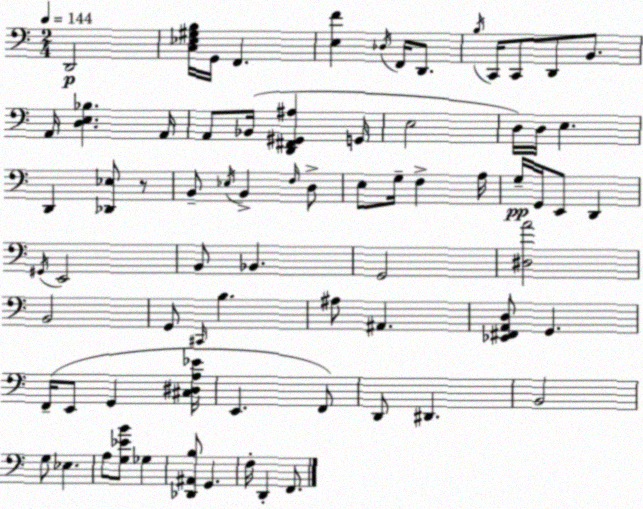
X:1
T:
M:2/4
L:1/8
Q:1/4=144
K:C clef=bass
!p!D,,4 | [C,_E,^G,B,]/2 =G,,/2 F,,3 | [E,F]2 {/_D,/2} F,,/2 =D,,3/2 | {/B,/2} C,,/2 C,, D,, B,,3/2 |
A,,/2 [D,E,_B,]3 A,,/2 | A,, (_B,,/2 [D,,^F,,^G,,^A,]2 =G,,/2 | E,4 | D,/2) D,/2 E,3 |
D,,2 [_D,,_E,] z | !tenuto!B,, {/_E,/2} !accent!B,,2 {F,/2} !accent!D, | E, !tenuto!G,/2 !accent!F,2 A,/2 | !pp!!tenuto!G,/2 G,,/2 E,, D,,2 |
{/^G,,/2} E,,4 | B,, _B,,3 | G,,4 | [^D,A]4 |
B,,4 | G,, {^C,,/2} B,3 | ^A, ^A,,3 | [_E,,^F,,A,,D,] G,,3 |
(!tenuto!F,,/2 E,, G,,2 [^C,^D,A,_E]/2 | E,,3 F,,) | D,, ^D,,3 | B,,4 |
G, _E,3 | A, [G,_EB] _G,2 | [_D,,^A,,B,] G,,3 | .F,/2 .D,,2 F,,3/2 |]